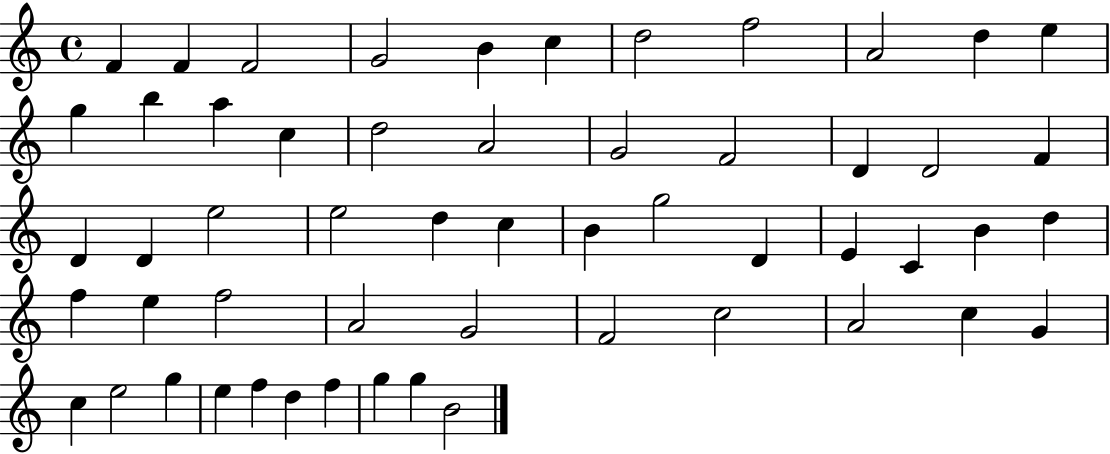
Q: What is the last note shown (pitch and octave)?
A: B4